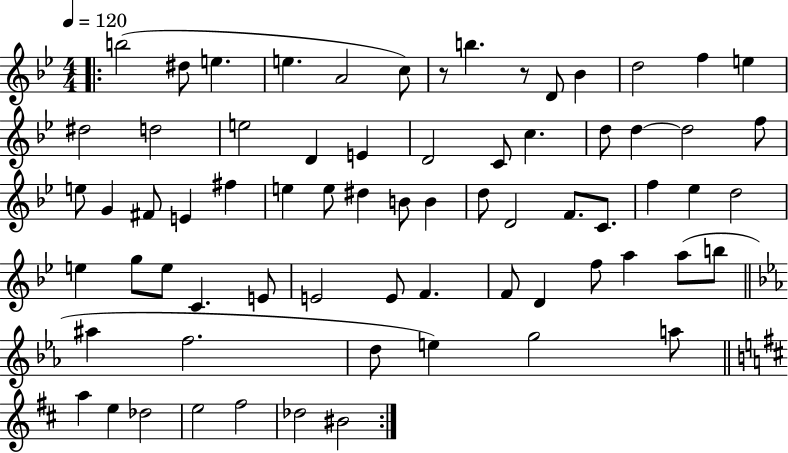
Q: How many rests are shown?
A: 2